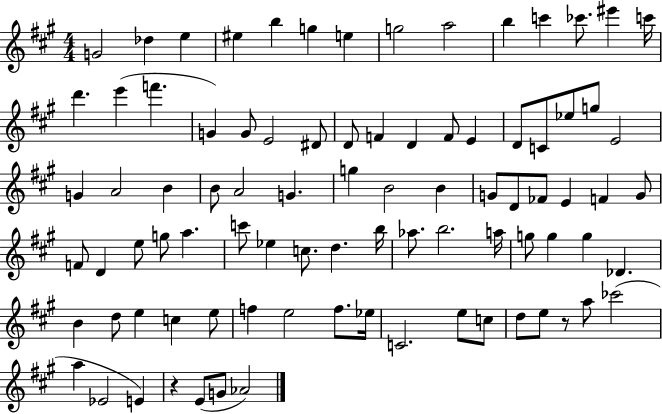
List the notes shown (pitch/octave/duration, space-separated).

G4/h Db5/q E5/q E#5/q B5/q G5/q E5/q G5/h A5/h B5/q C6/q Cb6/e. E#6/q C6/s D6/q. E6/q F6/q. G4/q G4/e E4/h D#4/e D4/e F4/q D4/q F4/e E4/q D4/e C4/e Eb5/e G5/e E4/h G4/q A4/h B4/q B4/e A4/h G4/q. G5/q B4/h B4/q G4/e D4/e Fb4/e E4/q F4/q G4/e F4/e D4/q E5/e G5/e A5/q. C6/e Eb5/q C5/e. D5/q. B5/s Ab5/e. B5/h. A5/s G5/e G5/q G5/q Db4/q. B4/q D5/e E5/q C5/q E5/e F5/q E5/h F5/e. Eb5/s C4/h. E5/e C5/e D5/e E5/e R/e A5/e Cb6/h A5/q Eb4/h E4/q R/q E4/e G4/e Ab4/h